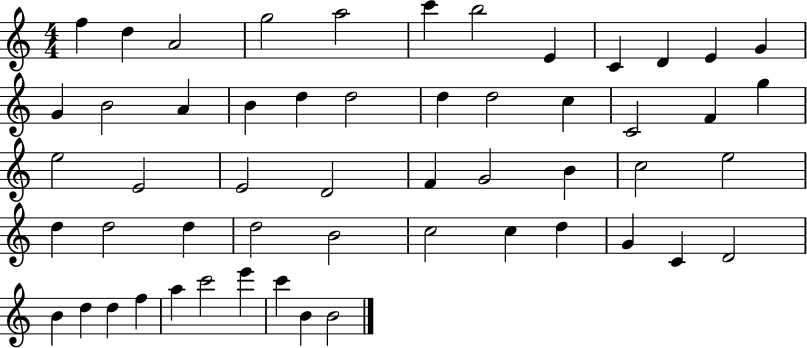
X:1
T:
M:4/4
L:1/8
K:C
f2 d2 A4 | g4 a4 | c'2 b4 E2 | C2 D2 E2 G2 |
G2 B4 A2 | B2 d2 d4 | d2 d4 c2 | C4 F2 g2 |
e4 E4 | E4 D4 | F2 G4 B2 | c4 e4 |
d2 d4 d2 | d4 B4 | c4 c2 d2 | G2 C2 D4 |
B2 d2 d2 f2 | a2 c'4 e'2 | c'2 B2 B4 |]